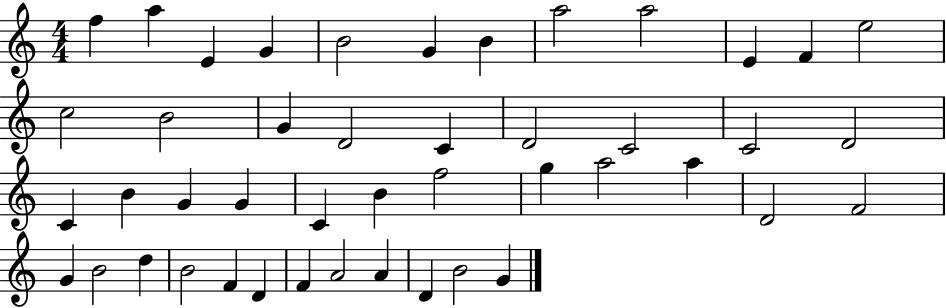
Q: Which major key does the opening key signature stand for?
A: C major